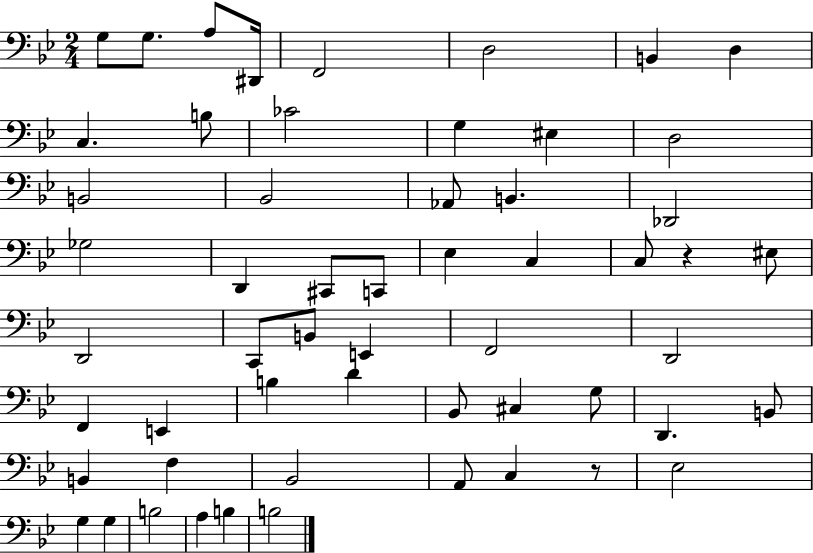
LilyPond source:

{
  \clef bass
  \numericTimeSignature
  \time 2/4
  \key bes \major
  g8 g8. a8 dis,16 | f,2 | d2 | b,4 d4 | \break c4. b8 | ces'2 | g4 eis4 | d2 | \break b,2 | bes,2 | aes,8 b,4. | des,2 | \break ges2 | d,4 cis,8 c,8 | ees4 c4 | c8 r4 eis8 | \break d,2 | c,8 b,8 e,4 | f,2 | d,2 | \break f,4 e,4 | b4 d'4 | bes,8 cis4 g8 | d,4. b,8 | \break b,4 f4 | bes,2 | a,8 c4 r8 | ees2 | \break g4 g4 | b2 | a4 b4 | b2 | \break \bar "|."
}